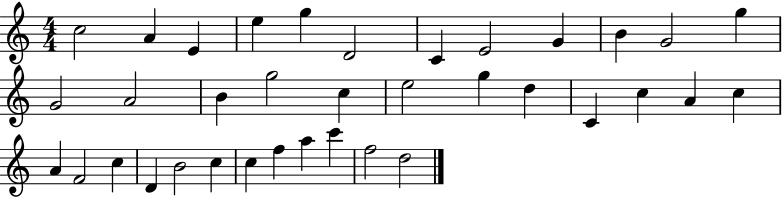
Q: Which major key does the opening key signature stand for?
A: C major